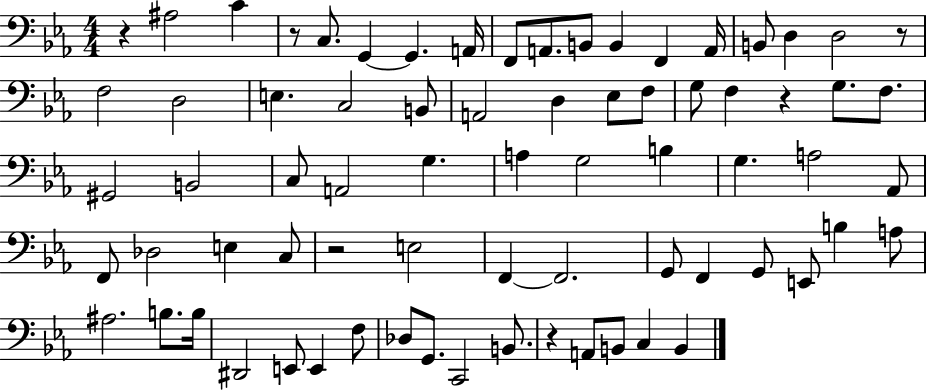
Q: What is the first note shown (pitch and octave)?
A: A#3